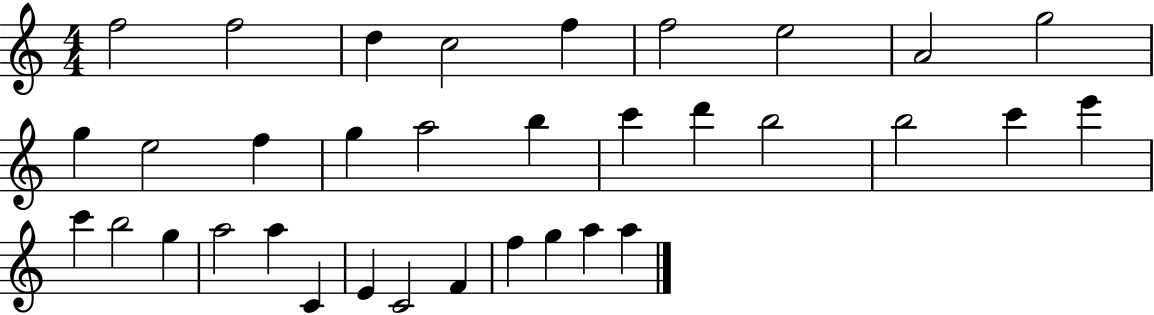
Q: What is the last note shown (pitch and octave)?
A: A5